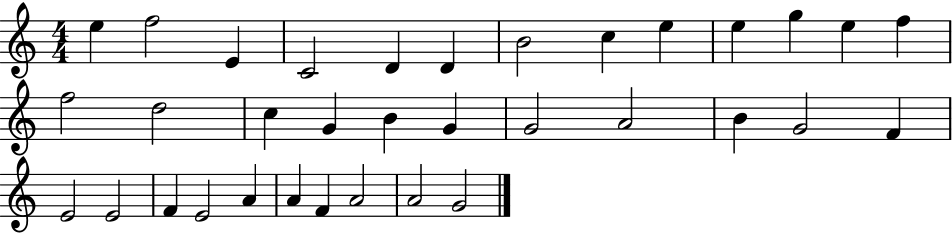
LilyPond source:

{
  \clef treble
  \numericTimeSignature
  \time 4/4
  \key c \major
  e''4 f''2 e'4 | c'2 d'4 d'4 | b'2 c''4 e''4 | e''4 g''4 e''4 f''4 | \break f''2 d''2 | c''4 g'4 b'4 g'4 | g'2 a'2 | b'4 g'2 f'4 | \break e'2 e'2 | f'4 e'2 a'4 | a'4 f'4 a'2 | a'2 g'2 | \break \bar "|."
}